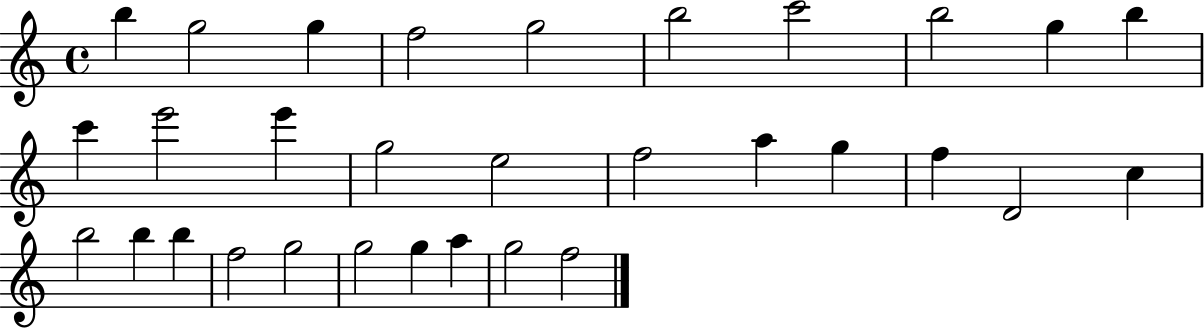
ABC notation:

X:1
T:
M:C
L:1/8
K:C
b2 g4 g2 | f4 g4 | b4 c'4 | b4 g2 b2 |
c'2 e'4 e'2 | g4 e4 | f4 a2 g2 | f2 D4 c2 |
b4 b2 b2 | f4 g4 | g4 g2 a2 | g4 f4 |]